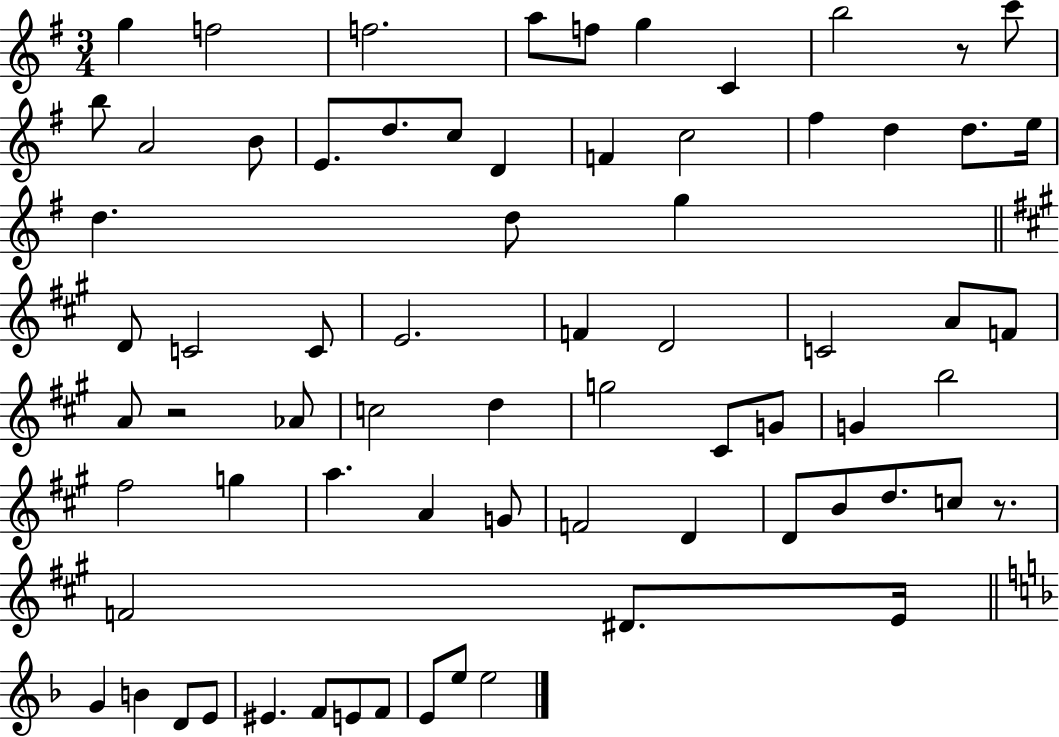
{
  \clef treble
  \numericTimeSignature
  \time 3/4
  \key g \major
  g''4 f''2 | f''2. | a''8 f''8 g''4 c'4 | b''2 r8 c'''8 | \break b''8 a'2 b'8 | e'8. d''8. c''8 d'4 | f'4 c''2 | fis''4 d''4 d''8. e''16 | \break d''4. d''8 g''4 | \bar "||" \break \key a \major d'8 c'2 c'8 | e'2. | f'4 d'2 | c'2 a'8 f'8 | \break a'8 r2 aes'8 | c''2 d''4 | g''2 cis'8 g'8 | g'4 b''2 | \break fis''2 g''4 | a''4. a'4 g'8 | f'2 d'4 | d'8 b'8 d''8. c''8 r8. | \break f'2 dis'8. e'16 | \bar "||" \break \key d \minor g'4 b'4 d'8 e'8 | eis'4. f'8 e'8 f'8 | e'8 e''8 e''2 | \bar "|."
}